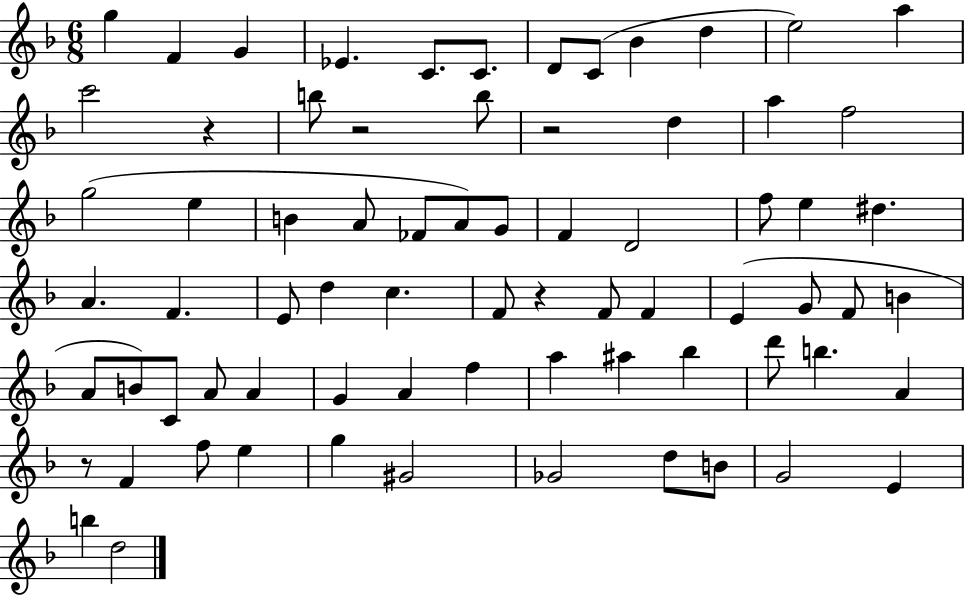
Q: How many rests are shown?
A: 5